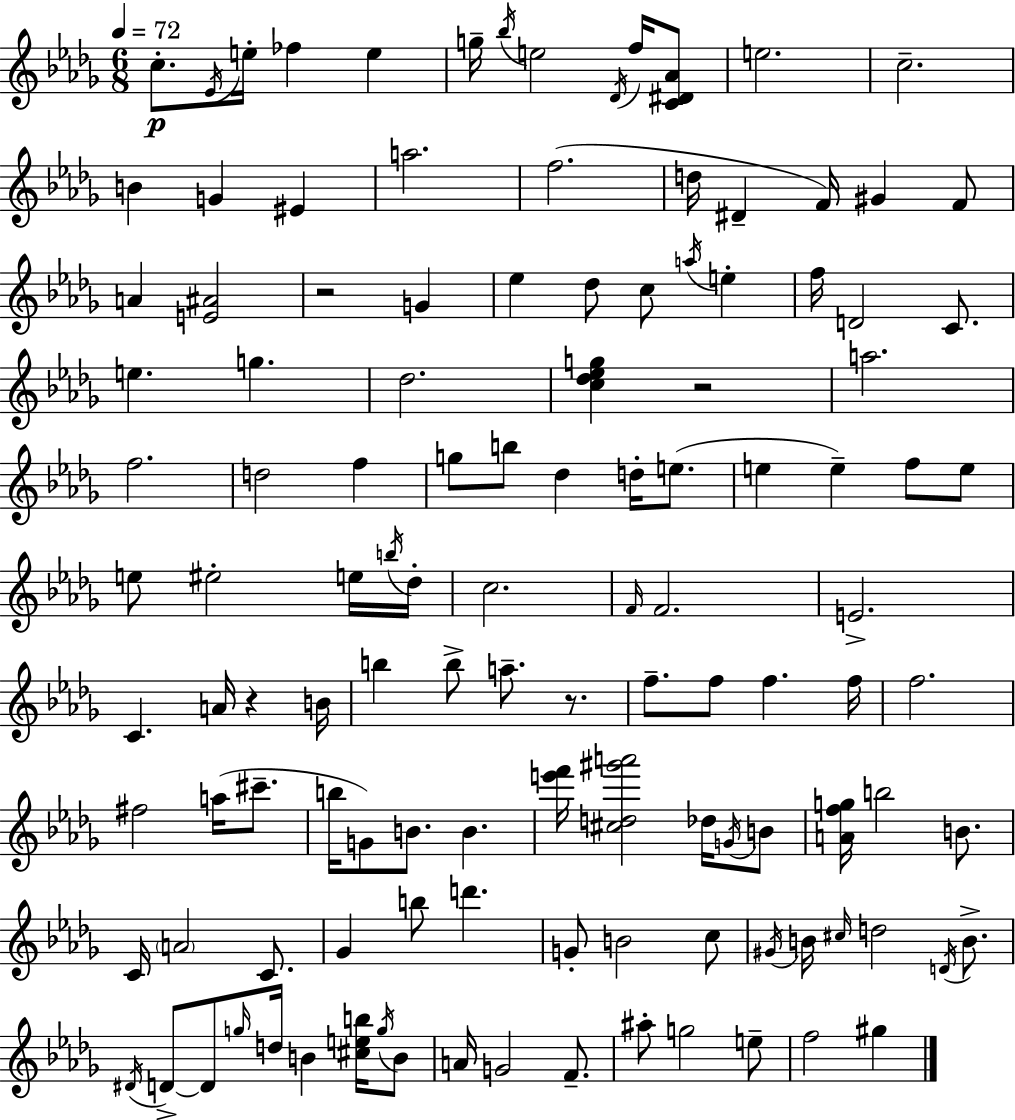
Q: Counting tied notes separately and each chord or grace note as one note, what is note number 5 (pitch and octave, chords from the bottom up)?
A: E5